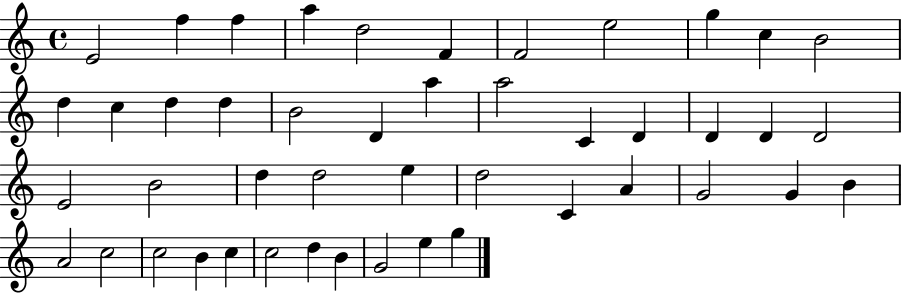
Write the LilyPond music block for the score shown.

{
  \clef treble
  \time 4/4
  \defaultTimeSignature
  \key c \major
  e'2 f''4 f''4 | a''4 d''2 f'4 | f'2 e''2 | g''4 c''4 b'2 | \break d''4 c''4 d''4 d''4 | b'2 d'4 a''4 | a''2 c'4 d'4 | d'4 d'4 d'2 | \break e'2 b'2 | d''4 d''2 e''4 | d''2 c'4 a'4 | g'2 g'4 b'4 | \break a'2 c''2 | c''2 b'4 c''4 | c''2 d''4 b'4 | g'2 e''4 g''4 | \break \bar "|."
}